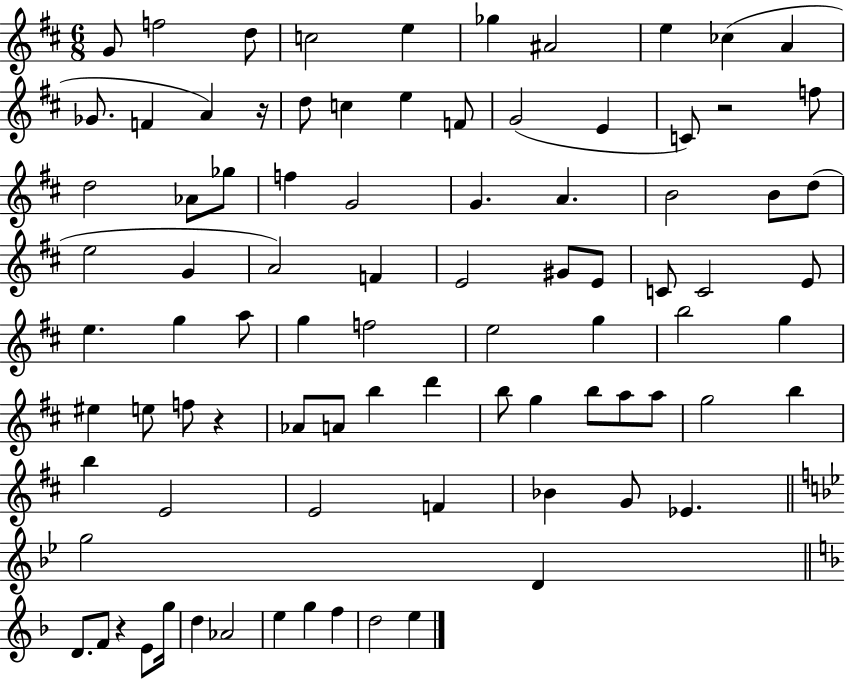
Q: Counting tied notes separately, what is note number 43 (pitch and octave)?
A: G5